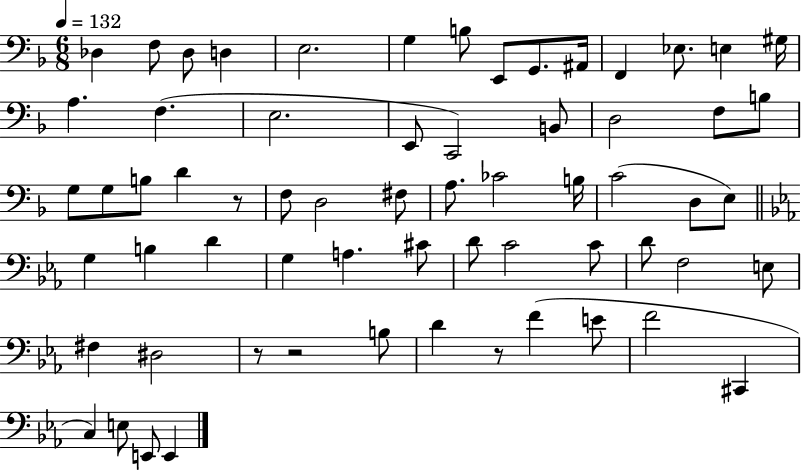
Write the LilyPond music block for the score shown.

{
  \clef bass
  \numericTimeSignature
  \time 6/8
  \key f \major
  \tempo 4 = 132
  des4 f8 des8 d4 | e2. | g4 b8 e,8 g,8. ais,16 | f,4 ees8. e4 gis16 | \break a4. f4.( | e2. | e,8 c,2) b,8 | d2 f8 b8 | \break g8 g8 b8 d'4 r8 | f8 d2 fis8 | a8. ces'2 b16 | c'2( d8 e8) | \break \bar "||" \break \key ees \major g4 b4 d'4 | g4 a4. cis'8 | d'8 c'2 c'8 | d'8 f2 e8 | \break fis4 dis2 | r8 r2 b8 | d'4 r8 f'4( e'8 | f'2 cis,4 | \break c4) e8 e,8 e,4 | \bar "|."
}